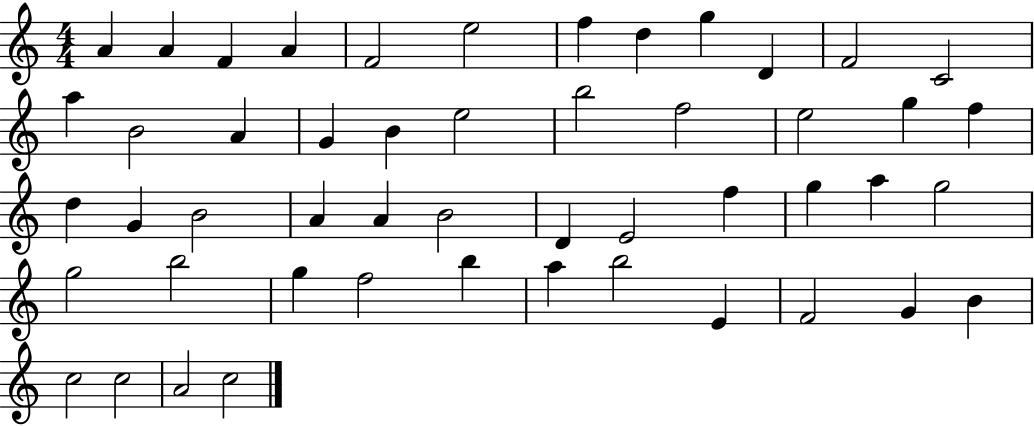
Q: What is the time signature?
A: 4/4